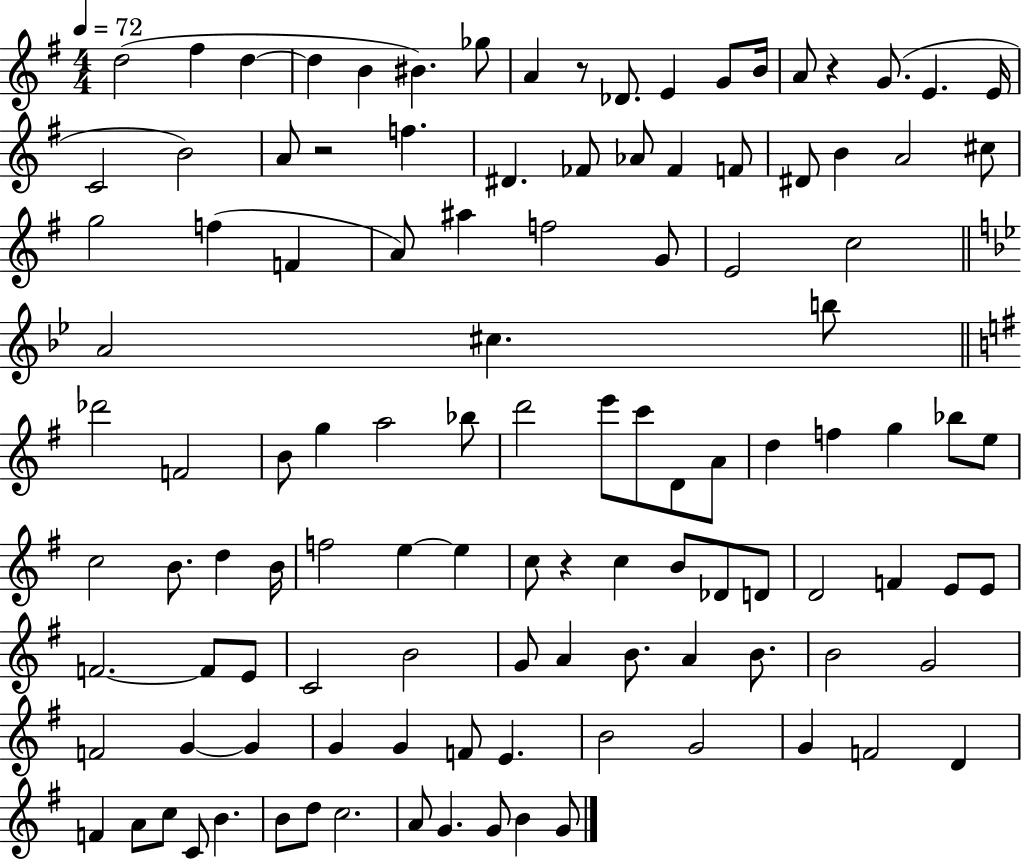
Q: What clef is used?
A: treble